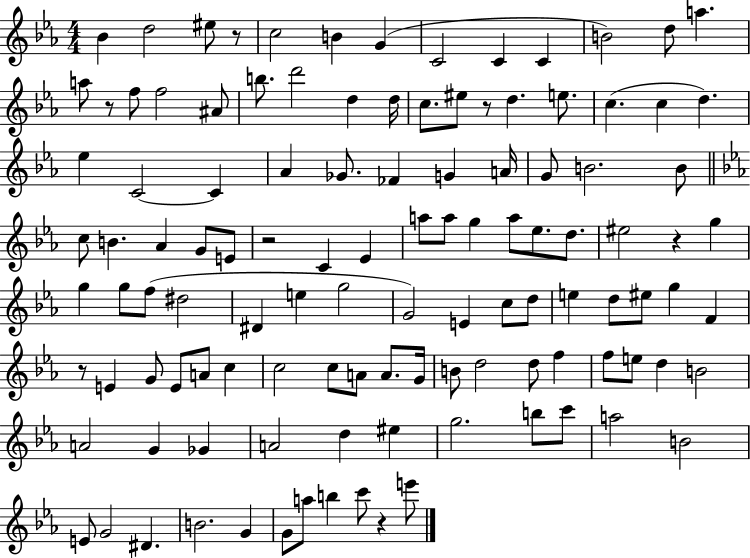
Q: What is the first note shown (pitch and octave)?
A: Bb4